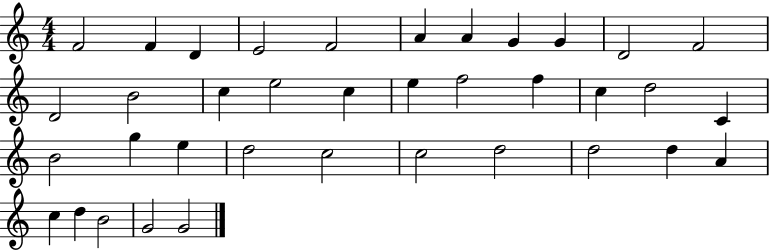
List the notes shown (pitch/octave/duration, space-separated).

F4/h F4/q D4/q E4/h F4/h A4/q A4/q G4/q G4/q D4/h F4/h D4/h B4/h C5/q E5/h C5/q E5/q F5/h F5/q C5/q D5/h C4/q B4/h G5/q E5/q D5/h C5/h C5/h D5/h D5/h D5/q A4/q C5/q D5/q B4/h G4/h G4/h